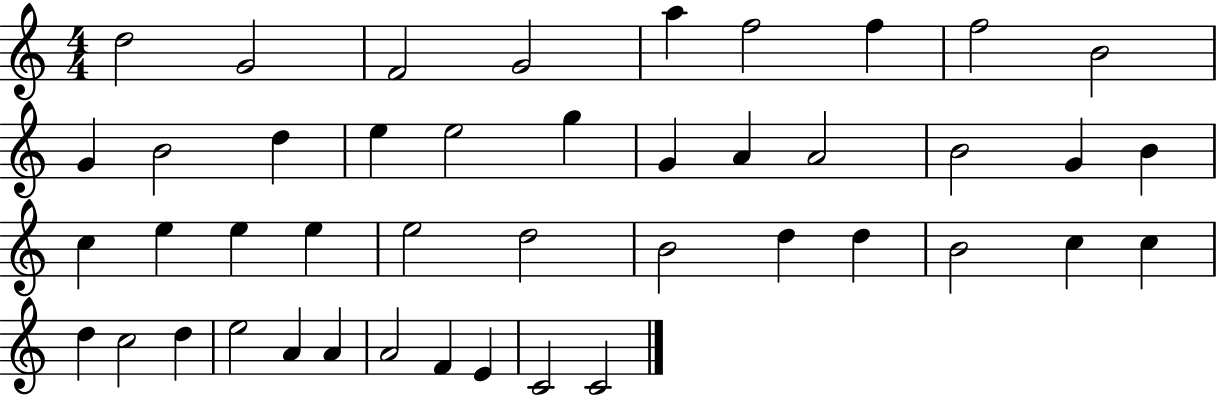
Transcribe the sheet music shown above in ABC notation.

X:1
T:
M:4/4
L:1/8
K:C
d4 G4 | F4 G4 | a2 f4 f2 | f4 B4 |
G2 B4 d2 | e2 e4 g2 | G2 A2 A4 | B4 G2 B2 |
c2 e2 e2 e2 | e4 d4 | B4 d2 d2 | B4 c2 c2 |
d2 c4 d2 | e4 A2 A2 | A4 F2 E2 | C4 C4 |]